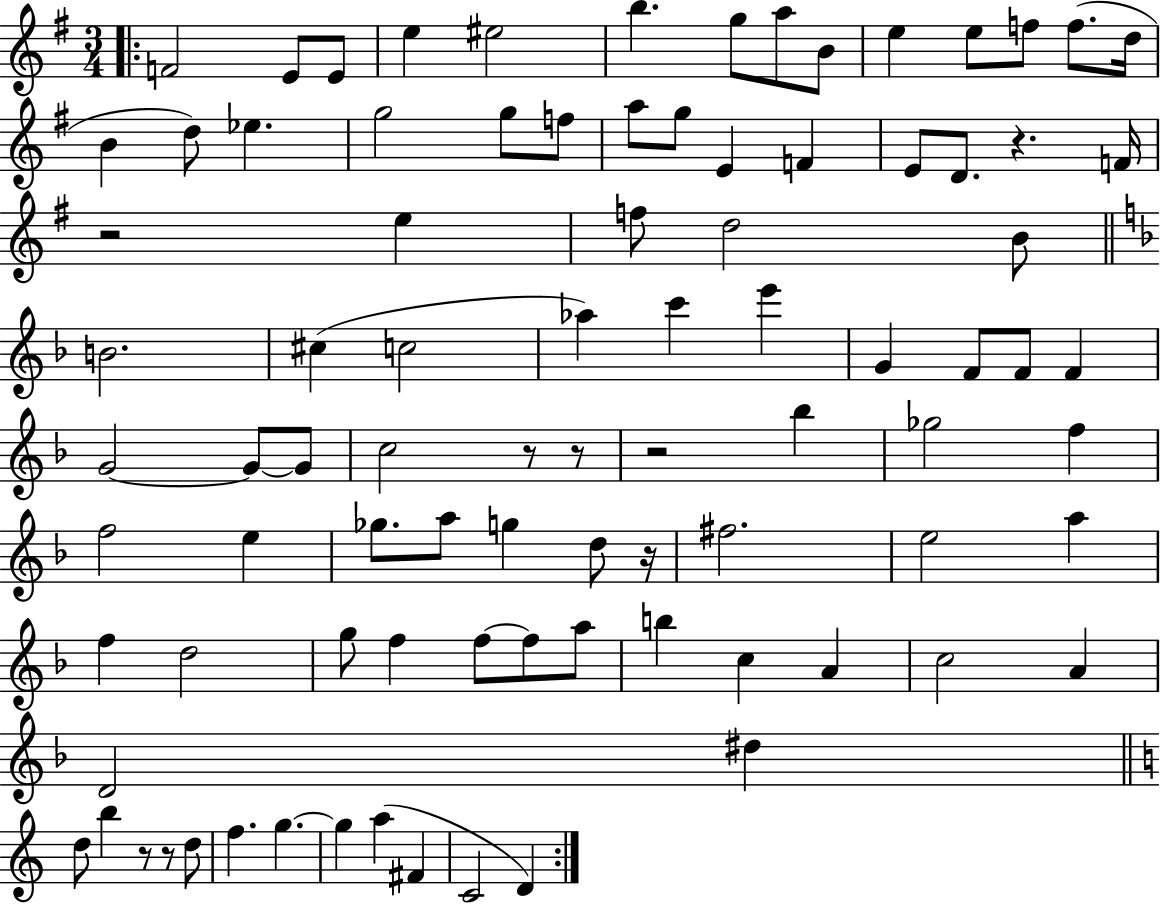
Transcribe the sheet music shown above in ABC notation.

X:1
T:
M:3/4
L:1/8
K:G
|: =F4 E E | e2 ^e4 | b3 g a B | e2 e =f (=f3/2 d/2 |
B2 d) _e3 | g4 g =f | a g E2 =F2 | E D3/2 z3 =F/2 |
z4 e2 | =f d4 B ||
K:F
=B6 | (^c2 =c4 | _a2) c'2 e'2 | G2 F F F2 |
G4- G- G | c4 z z | z4 b2 | _g4 f2 |
f4 e2 | _g3/2 a =g2 d z/2 | ^f6 | e4 a2 |
f2 d4 | g f2 f- f a | =b2 c2 A2 | c4 A2 |
D4 ^d2 ||
K:C
d b2 z z d | f3 g3- | g2 (a2 ^F2 | C4 D2) :|